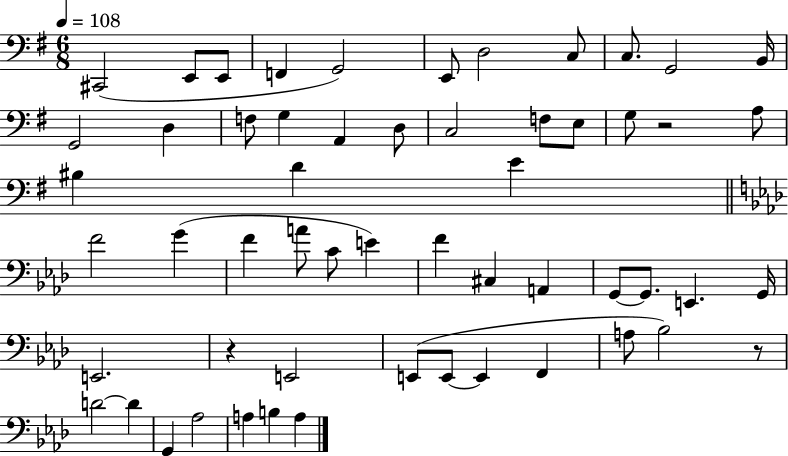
{
  \clef bass
  \numericTimeSignature
  \time 6/8
  \key g \major
  \tempo 4 = 108
  cis,2( e,8 e,8 | f,4 g,2) | e,8 d2 c8 | c8. g,2 b,16 | \break g,2 d4 | f8 g4 a,4 d8 | c2 f8 e8 | g8 r2 a8 | \break bis4 d'4 e'4 | \bar "||" \break \key aes \major f'2 g'4( | f'4 a'8 c'8 e'4) | f'4 cis4 a,4 | g,8~ g,8. e,4. g,16 | \break e,2. | r4 e,2 | e,8( e,8~ e,4 f,4 | a8 bes2) r8 | \break d'2~ d'4 | g,4 aes2 | a4 b4 a4 | \bar "|."
}